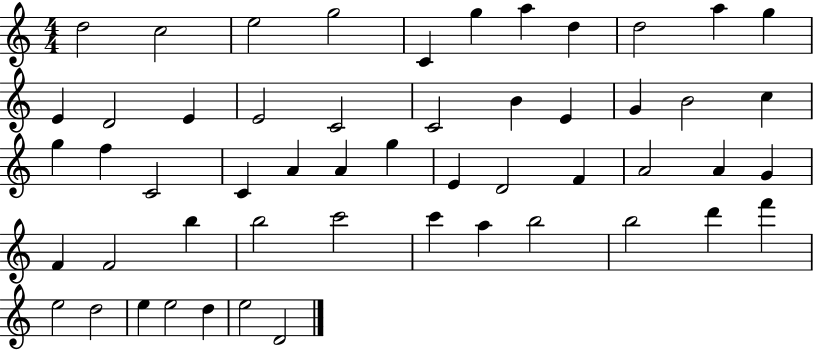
X:1
T:
M:4/4
L:1/8
K:C
d4 c4 | e4 g4 | C2 g2 a2 d2 | d4 a2 g2 |
E2 D4 E2 | E4 C4 | C4 B2 E2 | G2 B4 c2 |
g2 f2 C4 | C2 A2 A2 g2 | E2 D4 F2 | A4 A2 G2 |
F2 F4 b2 | b4 c'4 | c'2 a2 b4 | b4 d'2 f'2 |
e4 d4 | e2 e4 d2 | e4 D4 |]